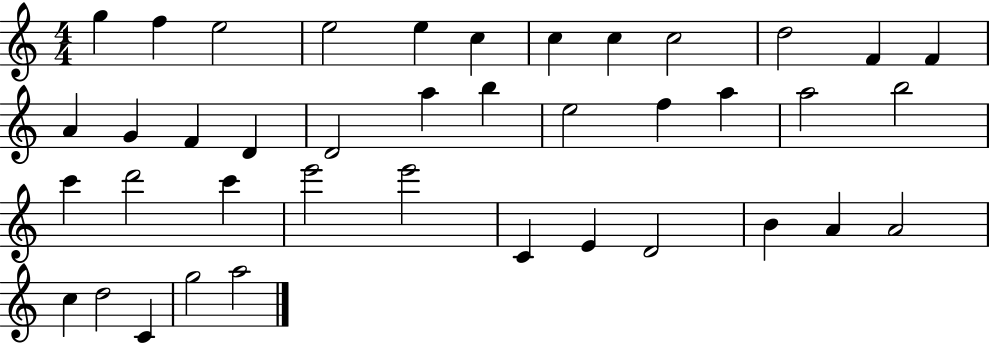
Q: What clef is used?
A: treble